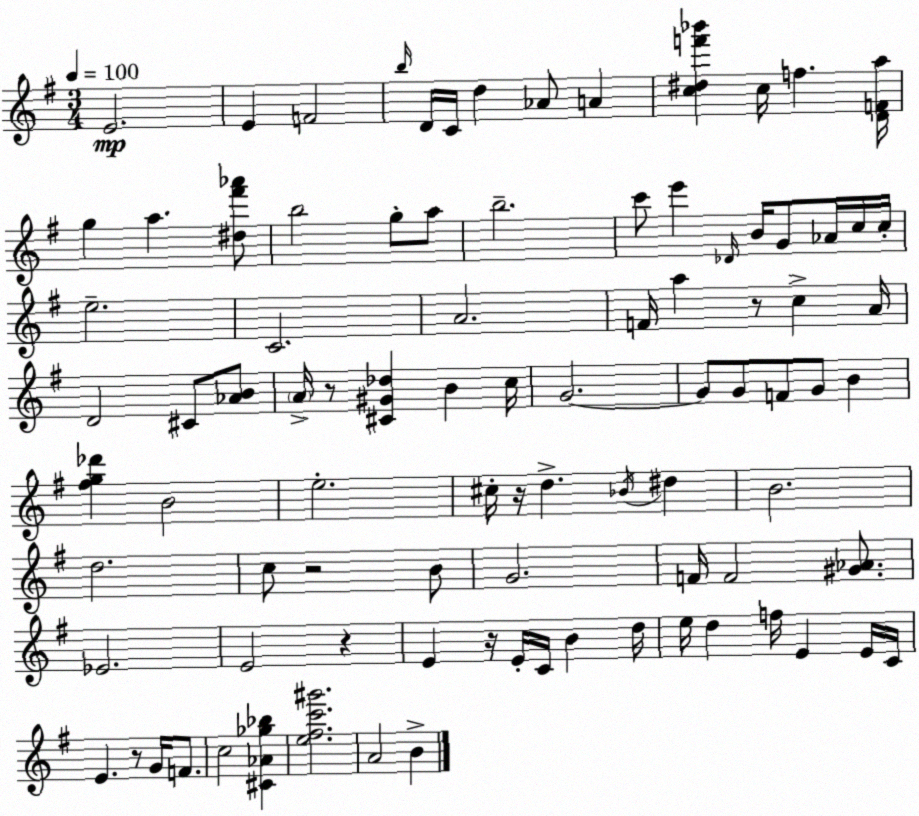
X:1
T:
M:3/4
L:1/8
Q:1/4=100
K:G
!mp!E6 | E2 =F4 | {b/2} D/2 C/2 d2 _A =A2 | [c^d=f'_b']2 c/2 =f3 [=D=Fa]/2 |
g2 a3 [^df'_a'] | b4 .g a | !tenuto!b6 | c' e'2 {_D/2} B/2 G _A/2 c/2 .c/2 |
!tenuto!e6 | C6 | A6 | =F/2 a2 z !accent!c2 A/2 |
D4 ^C [_AB] | !accent!A/2 z [^C^G_d]2 B2 =c/2 | G6- | G G =F G B2 |
[fg_d']2 B4 | .e6 | .^c/2 z/2 !accent!d3 {/_B/2} ^d2 | B6 |
d6 | c z4 B | G6 | =F/2 =F4 [^G_A]3/2 |
_E6 | E4 z2 | E2 z/2 .E/2 C/2 B2 d/2 | e/2 d2 =f/2 E2 E/2 C/2 |
E3 z G/2 =F3/2 | c4 [^C_A_g_b]2 | [efc'^g']6 | A4 !accent!B2 |]